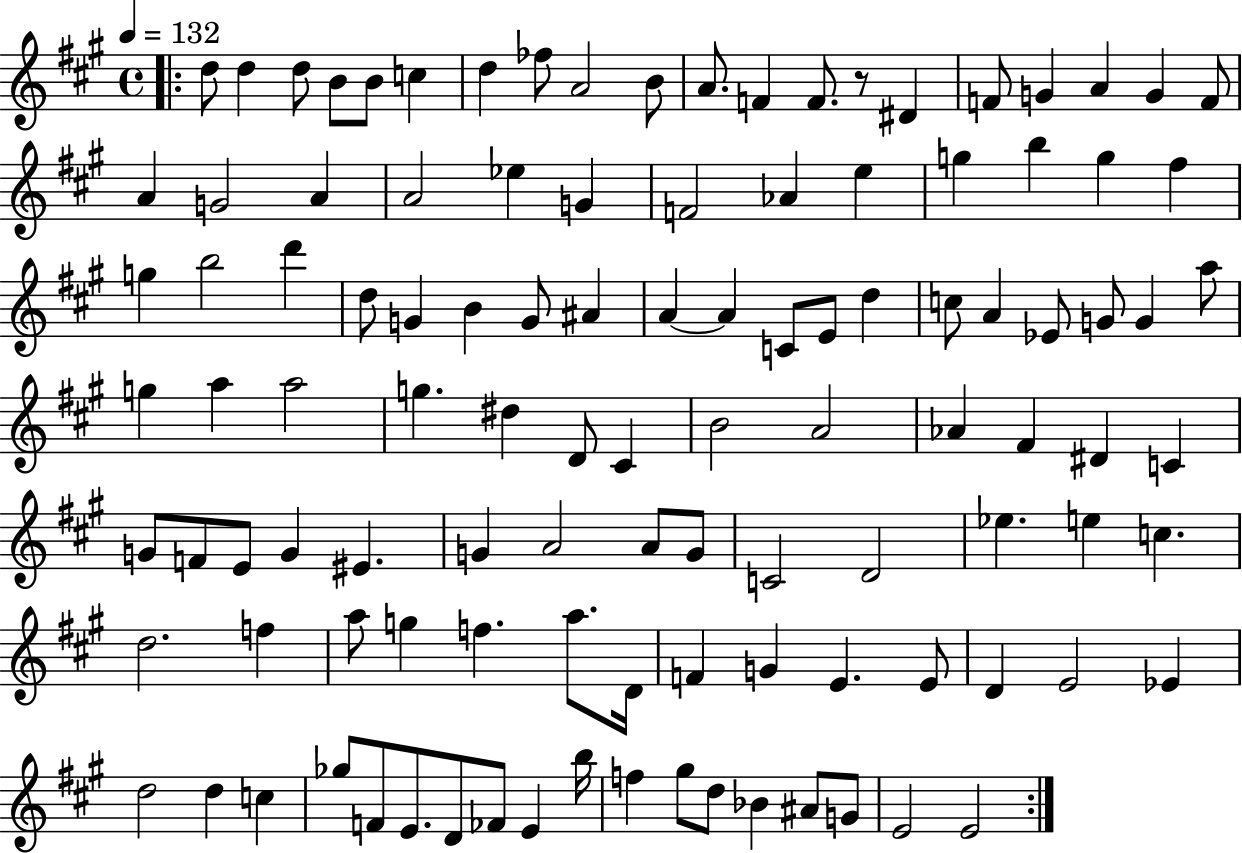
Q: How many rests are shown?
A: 1